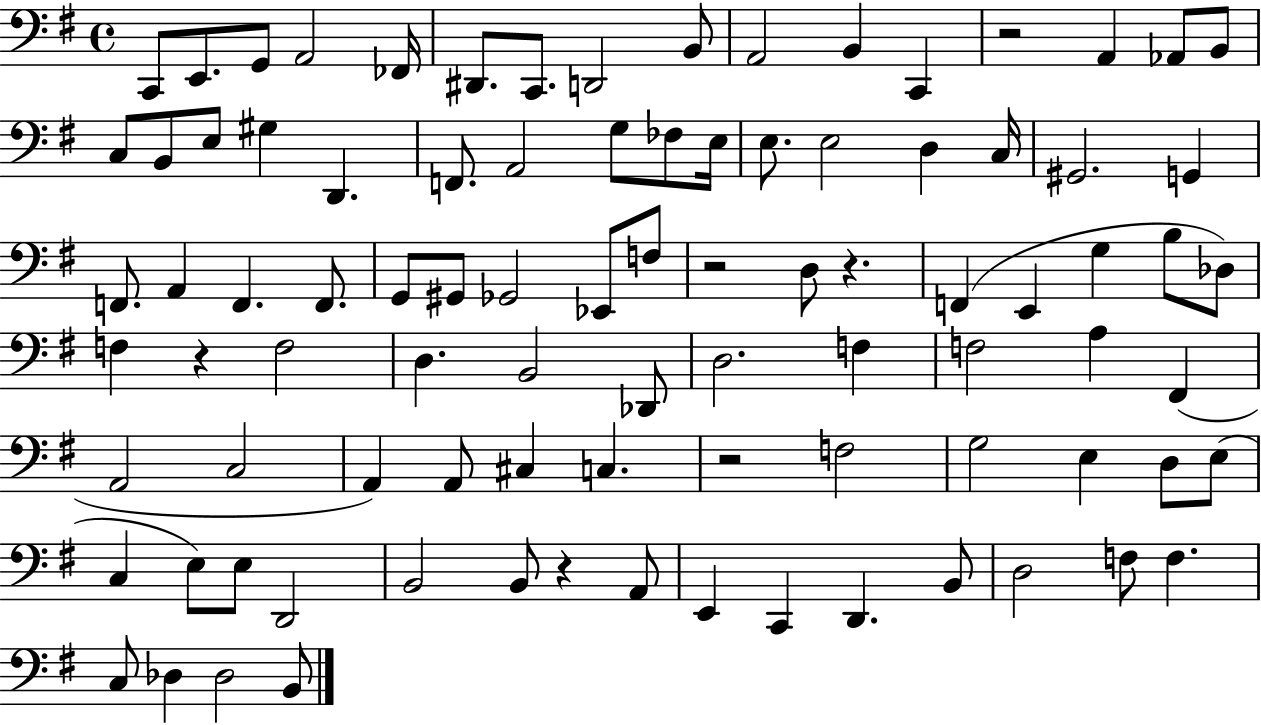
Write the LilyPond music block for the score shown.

{
  \clef bass
  \time 4/4
  \defaultTimeSignature
  \key g \major
  c,8 e,8. g,8 a,2 fes,16 | dis,8. c,8. d,2 b,8 | a,2 b,4 c,4 | r2 a,4 aes,8 b,8 | \break c8 b,8 e8 gis4 d,4. | f,8. a,2 g8 fes8 e16 | e8. e2 d4 c16 | gis,2. g,4 | \break f,8. a,4 f,4. f,8. | g,8 gis,8 ges,2 ees,8 f8 | r2 d8 r4. | f,4( e,4 g4 b8 des8) | \break f4 r4 f2 | d4. b,2 des,8 | d2. f4 | f2 a4 fis,4( | \break a,2 c2 | a,4) a,8 cis4 c4. | r2 f2 | g2 e4 d8 e8( | \break c4 e8) e8 d,2 | b,2 b,8 r4 a,8 | e,4 c,4 d,4. b,8 | d2 f8 f4. | \break c8 des4 des2 b,8 | \bar "|."
}